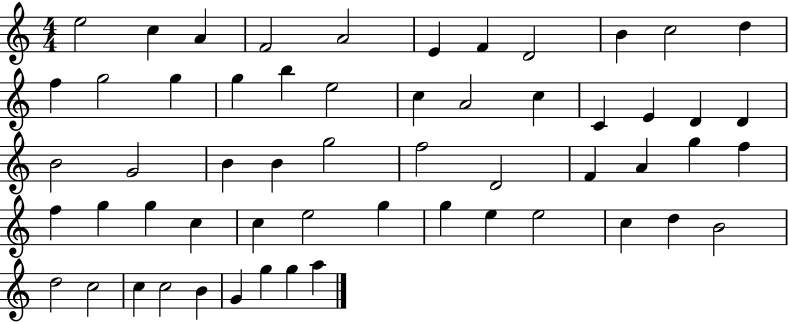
{
  \clef treble
  \numericTimeSignature
  \time 4/4
  \key c \major
  e''2 c''4 a'4 | f'2 a'2 | e'4 f'4 d'2 | b'4 c''2 d''4 | \break f''4 g''2 g''4 | g''4 b''4 e''2 | c''4 a'2 c''4 | c'4 e'4 d'4 d'4 | \break b'2 g'2 | b'4 b'4 g''2 | f''2 d'2 | f'4 a'4 g''4 f''4 | \break f''4 g''4 g''4 c''4 | c''4 e''2 g''4 | g''4 e''4 e''2 | c''4 d''4 b'2 | \break d''2 c''2 | c''4 c''2 b'4 | g'4 g''4 g''4 a''4 | \bar "|."
}